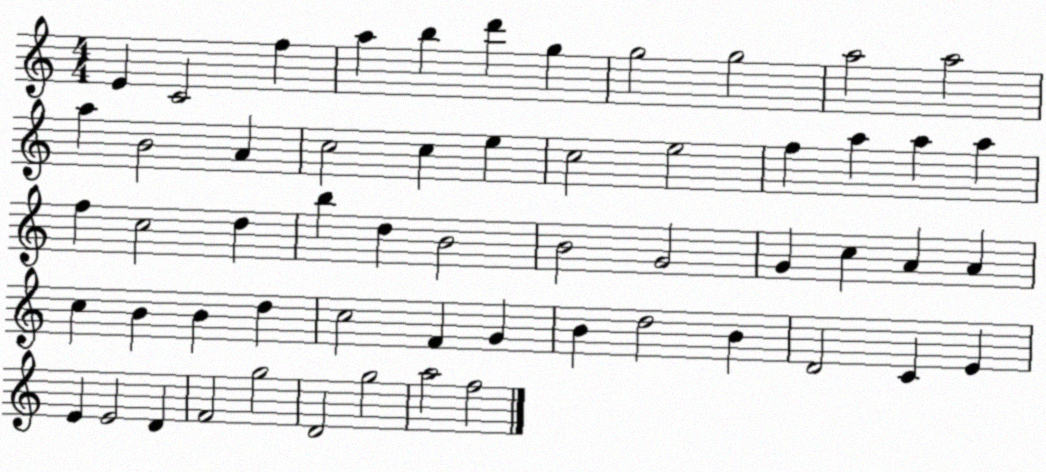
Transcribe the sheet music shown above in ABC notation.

X:1
T:
M:4/4
L:1/8
K:C
E2 C4 f2 | a2 b2 d'2 g2 | g4 g4 | a4 a4 |
a2 B4 A2 | c4 c2 e2 | c4 e4 | f2 a2 a2 a2 |
f2 c4 d2 | b2 d2 B4 | B4 G4 | G2 c2 A2 A2 |
c2 B2 B2 d2 | c4 F2 G2 | B2 d4 B2 | D4 C2 E2 |
E2 E4 D2 | F4 g4 | D4 g4 | a4 f4 |]